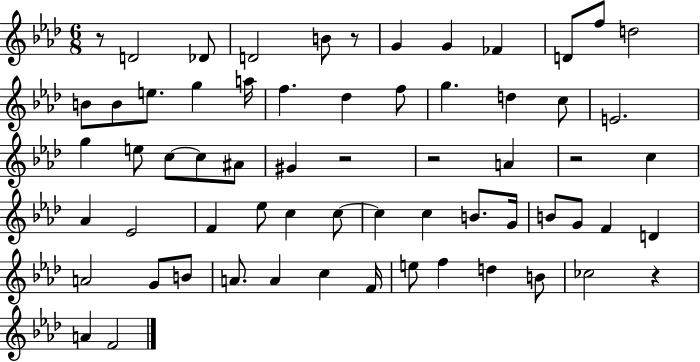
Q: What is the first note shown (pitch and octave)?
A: D4